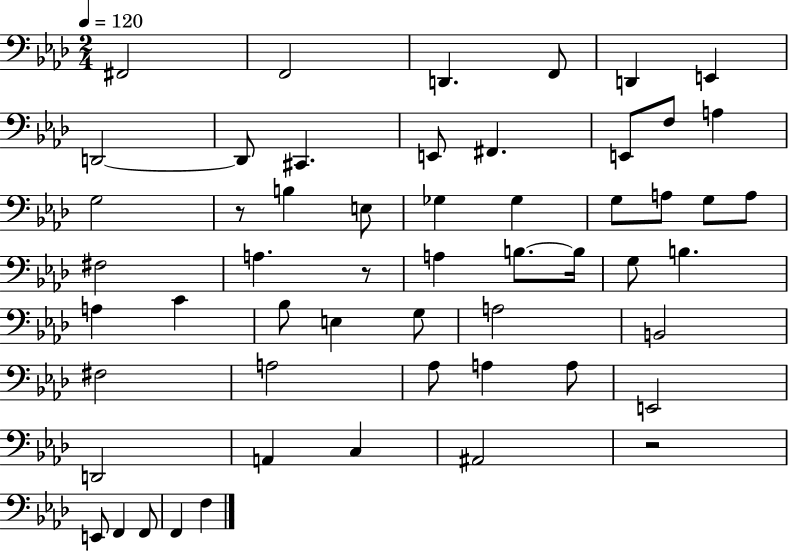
F#2/h F2/h D2/q. F2/e D2/q E2/q D2/h D2/e C#2/q. E2/e F#2/q. E2/e F3/e A3/q G3/h R/e B3/q E3/e Gb3/q Gb3/q G3/e A3/e G3/e A3/e F#3/h A3/q. R/e A3/q B3/e. B3/s G3/e B3/q. A3/q C4/q Bb3/e E3/q G3/e A3/h B2/h F#3/h A3/h Ab3/e A3/q A3/e E2/h D2/h A2/q C3/q A#2/h R/h E2/e F2/q F2/e F2/q F3/q